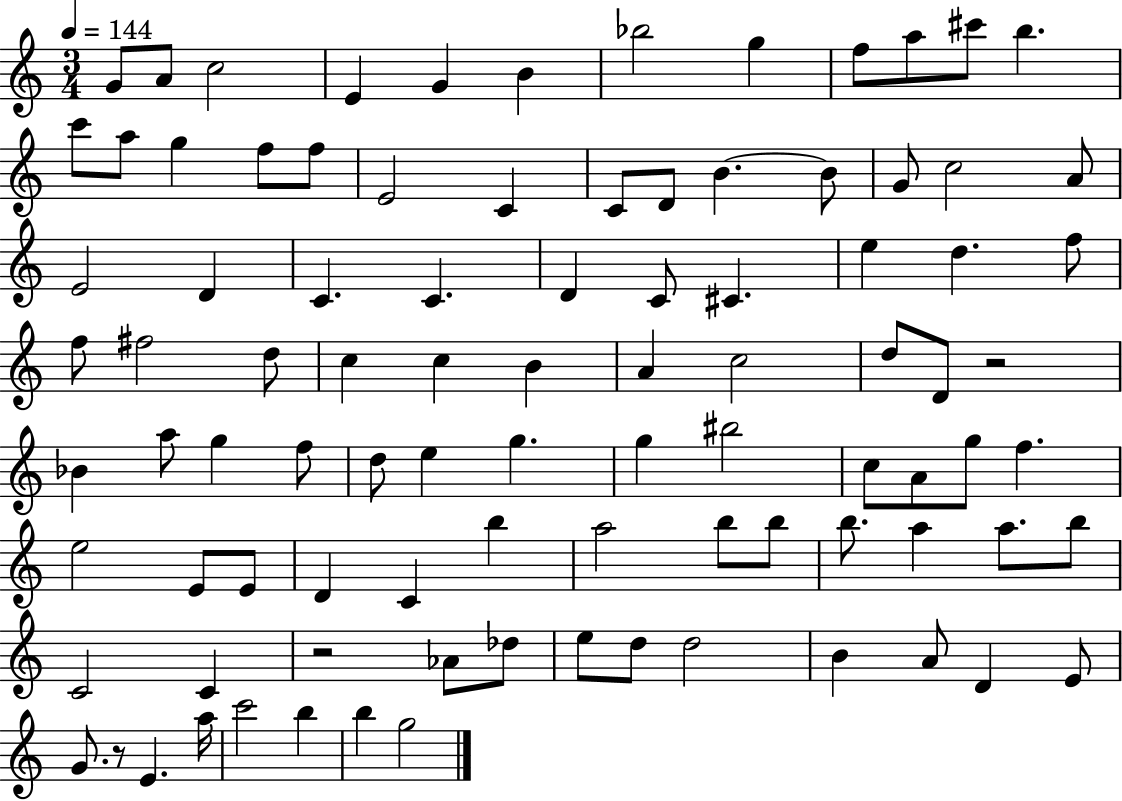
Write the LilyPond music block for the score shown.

{
  \clef treble
  \numericTimeSignature
  \time 3/4
  \key c \major
  \tempo 4 = 144
  g'8 a'8 c''2 | e'4 g'4 b'4 | bes''2 g''4 | f''8 a''8 cis'''8 b''4. | \break c'''8 a''8 g''4 f''8 f''8 | e'2 c'4 | c'8 d'8 b'4.~ b'8 | g'8 c''2 a'8 | \break e'2 d'4 | c'4. c'4. | d'4 c'8 cis'4. | e''4 d''4. f''8 | \break f''8 fis''2 d''8 | c''4 c''4 b'4 | a'4 c''2 | d''8 d'8 r2 | \break bes'4 a''8 g''4 f''8 | d''8 e''4 g''4. | g''4 bis''2 | c''8 a'8 g''8 f''4. | \break e''2 e'8 e'8 | d'4 c'4 b''4 | a''2 b''8 b''8 | b''8. a''4 a''8. b''8 | \break c'2 c'4 | r2 aes'8 des''8 | e''8 d''8 d''2 | b'4 a'8 d'4 e'8 | \break g'8. r8 e'4. a''16 | c'''2 b''4 | b''4 g''2 | \bar "|."
}